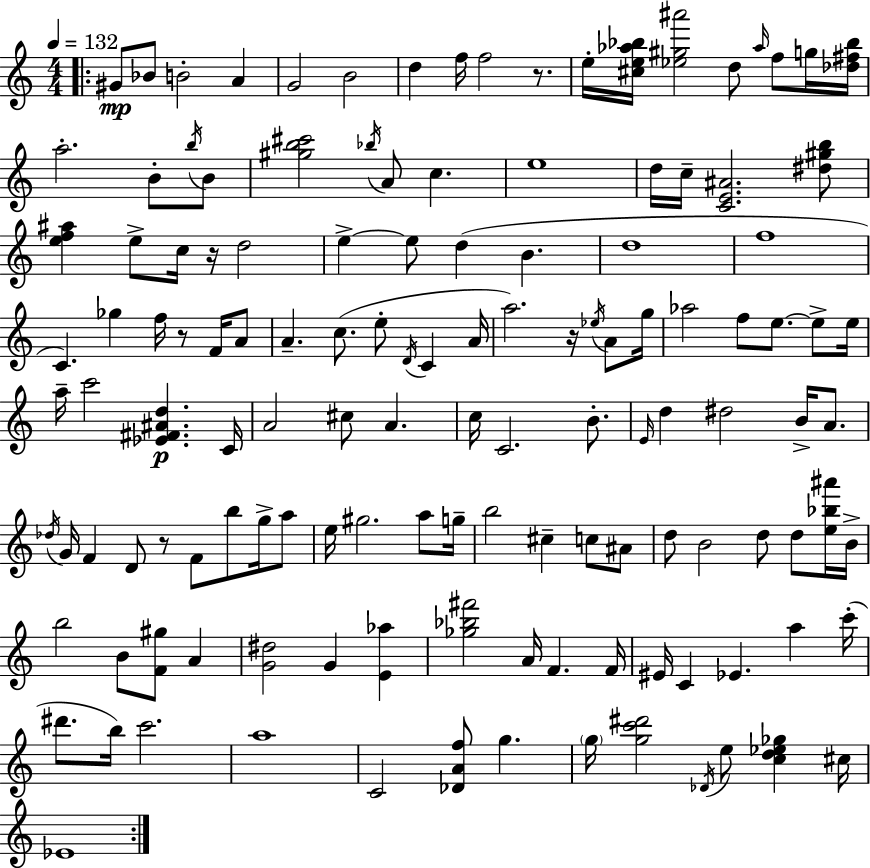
X:1
T:
M:4/4
L:1/8
Q:1/4=132
K:Am
|: !mp!^G _B .=B4 A2 | G4 B4 | d2 f/2 f4 z3/2 | .e/2 [^ce_a_b]/2 [_e^g^a']4 d {_a/2} f =g/2 [_d^f_b]/2 |
.a6 .B {/b/2} B | [^gb^c']4 {/_b/2} A =c3 | e8 | d/2 !tenuto!c/2 [CE^A]6 [^d^gb] |
[ef^a]2 !accent!e c/2 z/2 d4 | !accent!e2- e (d2 B3 | d8 | f8 |
C3) _g2 f/2 z F/2 A | !tenuto!A3 (c3/2 .e {/D/2} C2 A/2 | a6) z/2 {/_e/2} A g/2 | _a4 f e3/2- !accent!e e/2 |
!tenuto!a/2 c'4 !p![_E^F^Ad]3 C/2 | A4 ^c A3 | c/2 C6 .B3/2 | {E/2} d2 ^d4 !accent!B/2 A3/2 |
{/_d/2} G/2 F2 =D z F b !accent!g/2 a | e/2 ^g6 a !tenuto!=g/2 | b4 !tenuto!^c2 =c ^A | d B4 d d [e_b^a']/2 !accent!=B/2 |
b4 B [F^g] A2 | [G^d]4 G2 [E_a]2 | [_g_b^f']4 A/2 =F3 =F/2 | ^E/2 C2 _E3 a2 (.c'/2 |
^d'3/2 b/2) c'6 | a8 | C4 [_DAf] g3 | g/2 [gc'^d']4 {/_D/2} e [c=d_e_g]2 ^c/2 |
_E8 :|